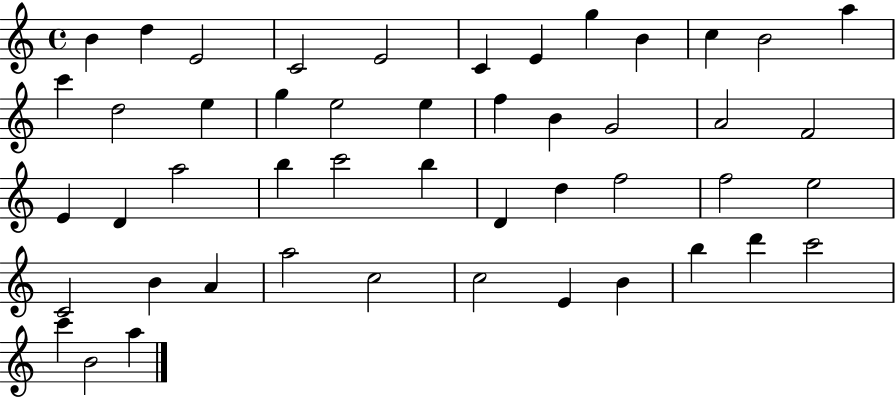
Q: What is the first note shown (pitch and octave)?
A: B4